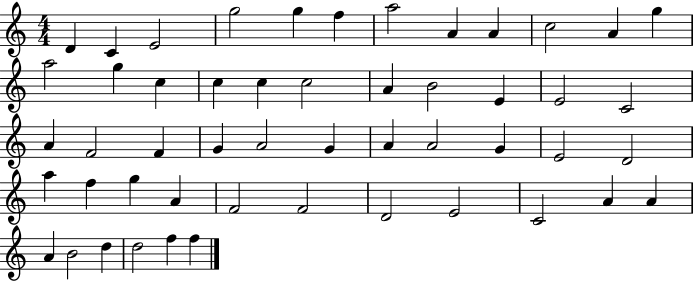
D4/q C4/q E4/h G5/h G5/q F5/q A5/h A4/q A4/q C5/h A4/q G5/q A5/h G5/q C5/q C5/q C5/q C5/h A4/q B4/h E4/q E4/h C4/h A4/q F4/h F4/q G4/q A4/h G4/q A4/q A4/h G4/q E4/h D4/h A5/q F5/q G5/q A4/q F4/h F4/h D4/h E4/h C4/h A4/q A4/q A4/q B4/h D5/q D5/h F5/q F5/q